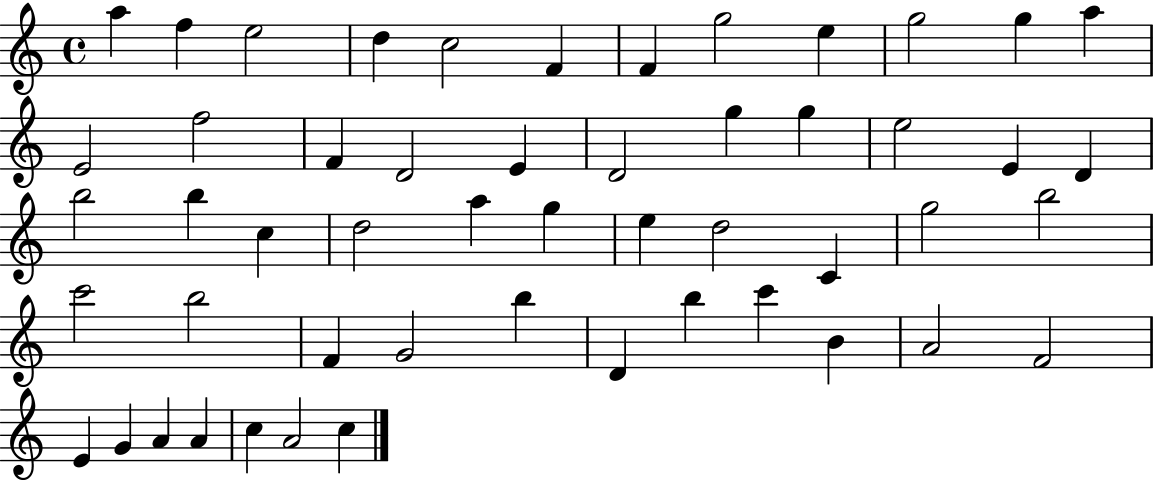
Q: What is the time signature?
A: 4/4